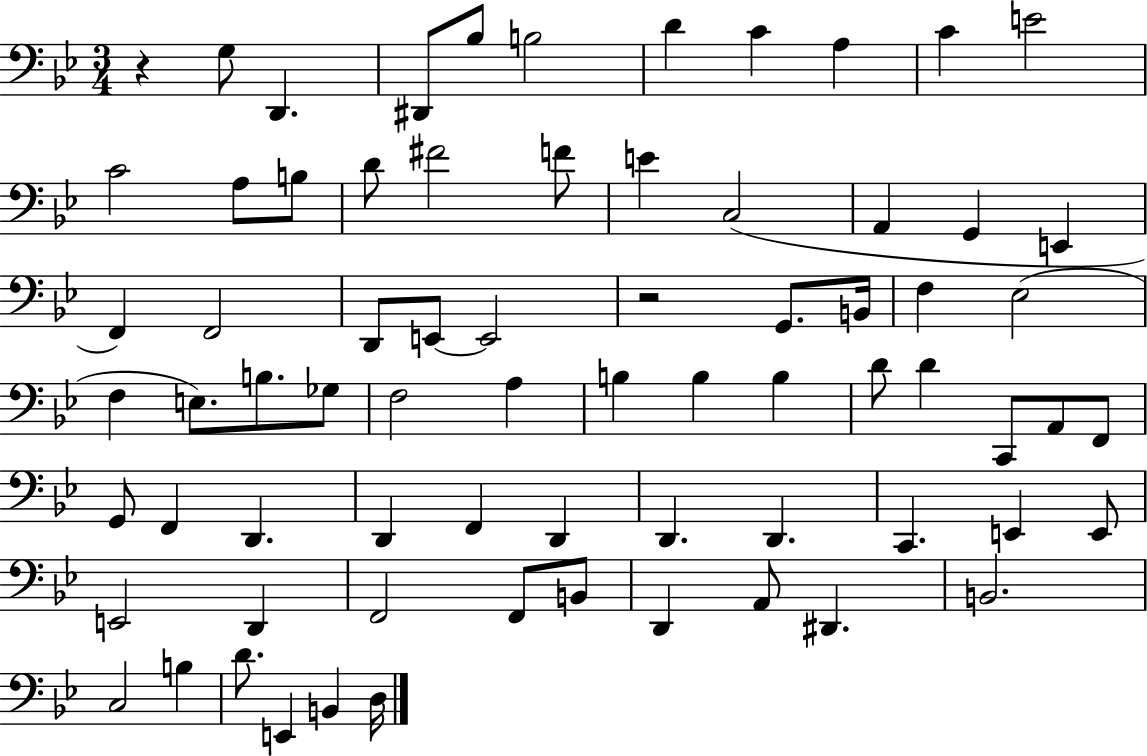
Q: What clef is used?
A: bass